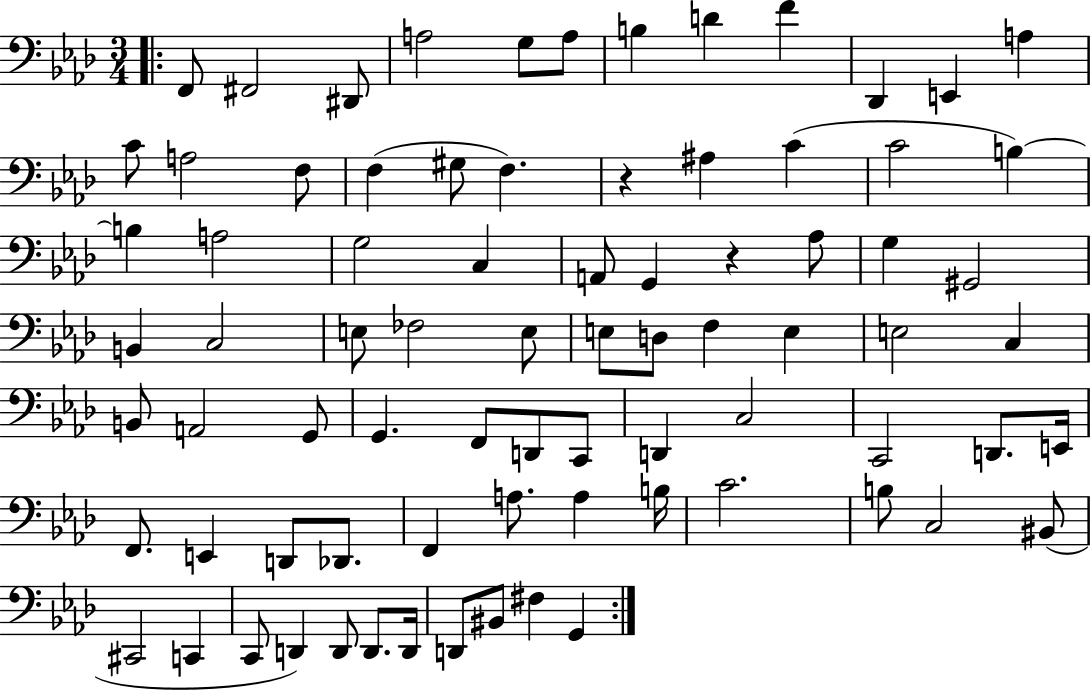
{
  \clef bass
  \numericTimeSignature
  \time 3/4
  \key aes \major
  \repeat volta 2 { \bar ".|:" f,8 fis,2 dis,8 | a2 g8 a8 | b4 d'4 f'4 | des,4 e,4 a4 | \break c'8 a2 f8 | f4( gis8 f4.) | r4 ais4 c'4( | c'2 b4~) | \break b4 a2 | g2 c4 | a,8 g,4 r4 aes8 | g4 gis,2 | \break b,4 c2 | e8 fes2 e8 | e8 d8 f4 e4 | e2 c4 | \break b,8 a,2 g,8 | g,4. f,8 d,8 c,8 | d,4 c2 | c,2 d,8. e,16 | \break f,8. e,4 d,8 des,8. | f,4 a8. a4 b16 | c'2. | b8 c2 bis,8( | \break cis,2 c,4 | c,8 d,4) d,8 d,8. d,16 | d,8 bis,8 fis4 g,4 | }
}